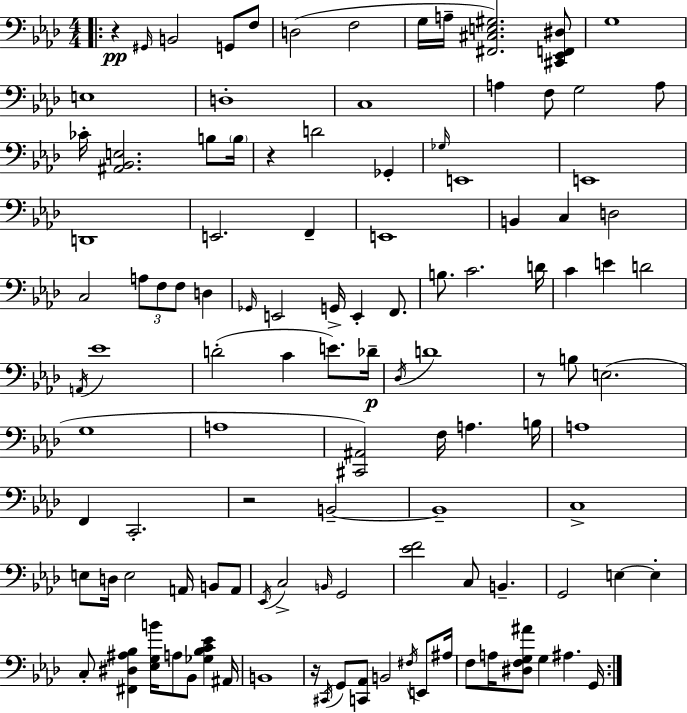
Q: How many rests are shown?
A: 5